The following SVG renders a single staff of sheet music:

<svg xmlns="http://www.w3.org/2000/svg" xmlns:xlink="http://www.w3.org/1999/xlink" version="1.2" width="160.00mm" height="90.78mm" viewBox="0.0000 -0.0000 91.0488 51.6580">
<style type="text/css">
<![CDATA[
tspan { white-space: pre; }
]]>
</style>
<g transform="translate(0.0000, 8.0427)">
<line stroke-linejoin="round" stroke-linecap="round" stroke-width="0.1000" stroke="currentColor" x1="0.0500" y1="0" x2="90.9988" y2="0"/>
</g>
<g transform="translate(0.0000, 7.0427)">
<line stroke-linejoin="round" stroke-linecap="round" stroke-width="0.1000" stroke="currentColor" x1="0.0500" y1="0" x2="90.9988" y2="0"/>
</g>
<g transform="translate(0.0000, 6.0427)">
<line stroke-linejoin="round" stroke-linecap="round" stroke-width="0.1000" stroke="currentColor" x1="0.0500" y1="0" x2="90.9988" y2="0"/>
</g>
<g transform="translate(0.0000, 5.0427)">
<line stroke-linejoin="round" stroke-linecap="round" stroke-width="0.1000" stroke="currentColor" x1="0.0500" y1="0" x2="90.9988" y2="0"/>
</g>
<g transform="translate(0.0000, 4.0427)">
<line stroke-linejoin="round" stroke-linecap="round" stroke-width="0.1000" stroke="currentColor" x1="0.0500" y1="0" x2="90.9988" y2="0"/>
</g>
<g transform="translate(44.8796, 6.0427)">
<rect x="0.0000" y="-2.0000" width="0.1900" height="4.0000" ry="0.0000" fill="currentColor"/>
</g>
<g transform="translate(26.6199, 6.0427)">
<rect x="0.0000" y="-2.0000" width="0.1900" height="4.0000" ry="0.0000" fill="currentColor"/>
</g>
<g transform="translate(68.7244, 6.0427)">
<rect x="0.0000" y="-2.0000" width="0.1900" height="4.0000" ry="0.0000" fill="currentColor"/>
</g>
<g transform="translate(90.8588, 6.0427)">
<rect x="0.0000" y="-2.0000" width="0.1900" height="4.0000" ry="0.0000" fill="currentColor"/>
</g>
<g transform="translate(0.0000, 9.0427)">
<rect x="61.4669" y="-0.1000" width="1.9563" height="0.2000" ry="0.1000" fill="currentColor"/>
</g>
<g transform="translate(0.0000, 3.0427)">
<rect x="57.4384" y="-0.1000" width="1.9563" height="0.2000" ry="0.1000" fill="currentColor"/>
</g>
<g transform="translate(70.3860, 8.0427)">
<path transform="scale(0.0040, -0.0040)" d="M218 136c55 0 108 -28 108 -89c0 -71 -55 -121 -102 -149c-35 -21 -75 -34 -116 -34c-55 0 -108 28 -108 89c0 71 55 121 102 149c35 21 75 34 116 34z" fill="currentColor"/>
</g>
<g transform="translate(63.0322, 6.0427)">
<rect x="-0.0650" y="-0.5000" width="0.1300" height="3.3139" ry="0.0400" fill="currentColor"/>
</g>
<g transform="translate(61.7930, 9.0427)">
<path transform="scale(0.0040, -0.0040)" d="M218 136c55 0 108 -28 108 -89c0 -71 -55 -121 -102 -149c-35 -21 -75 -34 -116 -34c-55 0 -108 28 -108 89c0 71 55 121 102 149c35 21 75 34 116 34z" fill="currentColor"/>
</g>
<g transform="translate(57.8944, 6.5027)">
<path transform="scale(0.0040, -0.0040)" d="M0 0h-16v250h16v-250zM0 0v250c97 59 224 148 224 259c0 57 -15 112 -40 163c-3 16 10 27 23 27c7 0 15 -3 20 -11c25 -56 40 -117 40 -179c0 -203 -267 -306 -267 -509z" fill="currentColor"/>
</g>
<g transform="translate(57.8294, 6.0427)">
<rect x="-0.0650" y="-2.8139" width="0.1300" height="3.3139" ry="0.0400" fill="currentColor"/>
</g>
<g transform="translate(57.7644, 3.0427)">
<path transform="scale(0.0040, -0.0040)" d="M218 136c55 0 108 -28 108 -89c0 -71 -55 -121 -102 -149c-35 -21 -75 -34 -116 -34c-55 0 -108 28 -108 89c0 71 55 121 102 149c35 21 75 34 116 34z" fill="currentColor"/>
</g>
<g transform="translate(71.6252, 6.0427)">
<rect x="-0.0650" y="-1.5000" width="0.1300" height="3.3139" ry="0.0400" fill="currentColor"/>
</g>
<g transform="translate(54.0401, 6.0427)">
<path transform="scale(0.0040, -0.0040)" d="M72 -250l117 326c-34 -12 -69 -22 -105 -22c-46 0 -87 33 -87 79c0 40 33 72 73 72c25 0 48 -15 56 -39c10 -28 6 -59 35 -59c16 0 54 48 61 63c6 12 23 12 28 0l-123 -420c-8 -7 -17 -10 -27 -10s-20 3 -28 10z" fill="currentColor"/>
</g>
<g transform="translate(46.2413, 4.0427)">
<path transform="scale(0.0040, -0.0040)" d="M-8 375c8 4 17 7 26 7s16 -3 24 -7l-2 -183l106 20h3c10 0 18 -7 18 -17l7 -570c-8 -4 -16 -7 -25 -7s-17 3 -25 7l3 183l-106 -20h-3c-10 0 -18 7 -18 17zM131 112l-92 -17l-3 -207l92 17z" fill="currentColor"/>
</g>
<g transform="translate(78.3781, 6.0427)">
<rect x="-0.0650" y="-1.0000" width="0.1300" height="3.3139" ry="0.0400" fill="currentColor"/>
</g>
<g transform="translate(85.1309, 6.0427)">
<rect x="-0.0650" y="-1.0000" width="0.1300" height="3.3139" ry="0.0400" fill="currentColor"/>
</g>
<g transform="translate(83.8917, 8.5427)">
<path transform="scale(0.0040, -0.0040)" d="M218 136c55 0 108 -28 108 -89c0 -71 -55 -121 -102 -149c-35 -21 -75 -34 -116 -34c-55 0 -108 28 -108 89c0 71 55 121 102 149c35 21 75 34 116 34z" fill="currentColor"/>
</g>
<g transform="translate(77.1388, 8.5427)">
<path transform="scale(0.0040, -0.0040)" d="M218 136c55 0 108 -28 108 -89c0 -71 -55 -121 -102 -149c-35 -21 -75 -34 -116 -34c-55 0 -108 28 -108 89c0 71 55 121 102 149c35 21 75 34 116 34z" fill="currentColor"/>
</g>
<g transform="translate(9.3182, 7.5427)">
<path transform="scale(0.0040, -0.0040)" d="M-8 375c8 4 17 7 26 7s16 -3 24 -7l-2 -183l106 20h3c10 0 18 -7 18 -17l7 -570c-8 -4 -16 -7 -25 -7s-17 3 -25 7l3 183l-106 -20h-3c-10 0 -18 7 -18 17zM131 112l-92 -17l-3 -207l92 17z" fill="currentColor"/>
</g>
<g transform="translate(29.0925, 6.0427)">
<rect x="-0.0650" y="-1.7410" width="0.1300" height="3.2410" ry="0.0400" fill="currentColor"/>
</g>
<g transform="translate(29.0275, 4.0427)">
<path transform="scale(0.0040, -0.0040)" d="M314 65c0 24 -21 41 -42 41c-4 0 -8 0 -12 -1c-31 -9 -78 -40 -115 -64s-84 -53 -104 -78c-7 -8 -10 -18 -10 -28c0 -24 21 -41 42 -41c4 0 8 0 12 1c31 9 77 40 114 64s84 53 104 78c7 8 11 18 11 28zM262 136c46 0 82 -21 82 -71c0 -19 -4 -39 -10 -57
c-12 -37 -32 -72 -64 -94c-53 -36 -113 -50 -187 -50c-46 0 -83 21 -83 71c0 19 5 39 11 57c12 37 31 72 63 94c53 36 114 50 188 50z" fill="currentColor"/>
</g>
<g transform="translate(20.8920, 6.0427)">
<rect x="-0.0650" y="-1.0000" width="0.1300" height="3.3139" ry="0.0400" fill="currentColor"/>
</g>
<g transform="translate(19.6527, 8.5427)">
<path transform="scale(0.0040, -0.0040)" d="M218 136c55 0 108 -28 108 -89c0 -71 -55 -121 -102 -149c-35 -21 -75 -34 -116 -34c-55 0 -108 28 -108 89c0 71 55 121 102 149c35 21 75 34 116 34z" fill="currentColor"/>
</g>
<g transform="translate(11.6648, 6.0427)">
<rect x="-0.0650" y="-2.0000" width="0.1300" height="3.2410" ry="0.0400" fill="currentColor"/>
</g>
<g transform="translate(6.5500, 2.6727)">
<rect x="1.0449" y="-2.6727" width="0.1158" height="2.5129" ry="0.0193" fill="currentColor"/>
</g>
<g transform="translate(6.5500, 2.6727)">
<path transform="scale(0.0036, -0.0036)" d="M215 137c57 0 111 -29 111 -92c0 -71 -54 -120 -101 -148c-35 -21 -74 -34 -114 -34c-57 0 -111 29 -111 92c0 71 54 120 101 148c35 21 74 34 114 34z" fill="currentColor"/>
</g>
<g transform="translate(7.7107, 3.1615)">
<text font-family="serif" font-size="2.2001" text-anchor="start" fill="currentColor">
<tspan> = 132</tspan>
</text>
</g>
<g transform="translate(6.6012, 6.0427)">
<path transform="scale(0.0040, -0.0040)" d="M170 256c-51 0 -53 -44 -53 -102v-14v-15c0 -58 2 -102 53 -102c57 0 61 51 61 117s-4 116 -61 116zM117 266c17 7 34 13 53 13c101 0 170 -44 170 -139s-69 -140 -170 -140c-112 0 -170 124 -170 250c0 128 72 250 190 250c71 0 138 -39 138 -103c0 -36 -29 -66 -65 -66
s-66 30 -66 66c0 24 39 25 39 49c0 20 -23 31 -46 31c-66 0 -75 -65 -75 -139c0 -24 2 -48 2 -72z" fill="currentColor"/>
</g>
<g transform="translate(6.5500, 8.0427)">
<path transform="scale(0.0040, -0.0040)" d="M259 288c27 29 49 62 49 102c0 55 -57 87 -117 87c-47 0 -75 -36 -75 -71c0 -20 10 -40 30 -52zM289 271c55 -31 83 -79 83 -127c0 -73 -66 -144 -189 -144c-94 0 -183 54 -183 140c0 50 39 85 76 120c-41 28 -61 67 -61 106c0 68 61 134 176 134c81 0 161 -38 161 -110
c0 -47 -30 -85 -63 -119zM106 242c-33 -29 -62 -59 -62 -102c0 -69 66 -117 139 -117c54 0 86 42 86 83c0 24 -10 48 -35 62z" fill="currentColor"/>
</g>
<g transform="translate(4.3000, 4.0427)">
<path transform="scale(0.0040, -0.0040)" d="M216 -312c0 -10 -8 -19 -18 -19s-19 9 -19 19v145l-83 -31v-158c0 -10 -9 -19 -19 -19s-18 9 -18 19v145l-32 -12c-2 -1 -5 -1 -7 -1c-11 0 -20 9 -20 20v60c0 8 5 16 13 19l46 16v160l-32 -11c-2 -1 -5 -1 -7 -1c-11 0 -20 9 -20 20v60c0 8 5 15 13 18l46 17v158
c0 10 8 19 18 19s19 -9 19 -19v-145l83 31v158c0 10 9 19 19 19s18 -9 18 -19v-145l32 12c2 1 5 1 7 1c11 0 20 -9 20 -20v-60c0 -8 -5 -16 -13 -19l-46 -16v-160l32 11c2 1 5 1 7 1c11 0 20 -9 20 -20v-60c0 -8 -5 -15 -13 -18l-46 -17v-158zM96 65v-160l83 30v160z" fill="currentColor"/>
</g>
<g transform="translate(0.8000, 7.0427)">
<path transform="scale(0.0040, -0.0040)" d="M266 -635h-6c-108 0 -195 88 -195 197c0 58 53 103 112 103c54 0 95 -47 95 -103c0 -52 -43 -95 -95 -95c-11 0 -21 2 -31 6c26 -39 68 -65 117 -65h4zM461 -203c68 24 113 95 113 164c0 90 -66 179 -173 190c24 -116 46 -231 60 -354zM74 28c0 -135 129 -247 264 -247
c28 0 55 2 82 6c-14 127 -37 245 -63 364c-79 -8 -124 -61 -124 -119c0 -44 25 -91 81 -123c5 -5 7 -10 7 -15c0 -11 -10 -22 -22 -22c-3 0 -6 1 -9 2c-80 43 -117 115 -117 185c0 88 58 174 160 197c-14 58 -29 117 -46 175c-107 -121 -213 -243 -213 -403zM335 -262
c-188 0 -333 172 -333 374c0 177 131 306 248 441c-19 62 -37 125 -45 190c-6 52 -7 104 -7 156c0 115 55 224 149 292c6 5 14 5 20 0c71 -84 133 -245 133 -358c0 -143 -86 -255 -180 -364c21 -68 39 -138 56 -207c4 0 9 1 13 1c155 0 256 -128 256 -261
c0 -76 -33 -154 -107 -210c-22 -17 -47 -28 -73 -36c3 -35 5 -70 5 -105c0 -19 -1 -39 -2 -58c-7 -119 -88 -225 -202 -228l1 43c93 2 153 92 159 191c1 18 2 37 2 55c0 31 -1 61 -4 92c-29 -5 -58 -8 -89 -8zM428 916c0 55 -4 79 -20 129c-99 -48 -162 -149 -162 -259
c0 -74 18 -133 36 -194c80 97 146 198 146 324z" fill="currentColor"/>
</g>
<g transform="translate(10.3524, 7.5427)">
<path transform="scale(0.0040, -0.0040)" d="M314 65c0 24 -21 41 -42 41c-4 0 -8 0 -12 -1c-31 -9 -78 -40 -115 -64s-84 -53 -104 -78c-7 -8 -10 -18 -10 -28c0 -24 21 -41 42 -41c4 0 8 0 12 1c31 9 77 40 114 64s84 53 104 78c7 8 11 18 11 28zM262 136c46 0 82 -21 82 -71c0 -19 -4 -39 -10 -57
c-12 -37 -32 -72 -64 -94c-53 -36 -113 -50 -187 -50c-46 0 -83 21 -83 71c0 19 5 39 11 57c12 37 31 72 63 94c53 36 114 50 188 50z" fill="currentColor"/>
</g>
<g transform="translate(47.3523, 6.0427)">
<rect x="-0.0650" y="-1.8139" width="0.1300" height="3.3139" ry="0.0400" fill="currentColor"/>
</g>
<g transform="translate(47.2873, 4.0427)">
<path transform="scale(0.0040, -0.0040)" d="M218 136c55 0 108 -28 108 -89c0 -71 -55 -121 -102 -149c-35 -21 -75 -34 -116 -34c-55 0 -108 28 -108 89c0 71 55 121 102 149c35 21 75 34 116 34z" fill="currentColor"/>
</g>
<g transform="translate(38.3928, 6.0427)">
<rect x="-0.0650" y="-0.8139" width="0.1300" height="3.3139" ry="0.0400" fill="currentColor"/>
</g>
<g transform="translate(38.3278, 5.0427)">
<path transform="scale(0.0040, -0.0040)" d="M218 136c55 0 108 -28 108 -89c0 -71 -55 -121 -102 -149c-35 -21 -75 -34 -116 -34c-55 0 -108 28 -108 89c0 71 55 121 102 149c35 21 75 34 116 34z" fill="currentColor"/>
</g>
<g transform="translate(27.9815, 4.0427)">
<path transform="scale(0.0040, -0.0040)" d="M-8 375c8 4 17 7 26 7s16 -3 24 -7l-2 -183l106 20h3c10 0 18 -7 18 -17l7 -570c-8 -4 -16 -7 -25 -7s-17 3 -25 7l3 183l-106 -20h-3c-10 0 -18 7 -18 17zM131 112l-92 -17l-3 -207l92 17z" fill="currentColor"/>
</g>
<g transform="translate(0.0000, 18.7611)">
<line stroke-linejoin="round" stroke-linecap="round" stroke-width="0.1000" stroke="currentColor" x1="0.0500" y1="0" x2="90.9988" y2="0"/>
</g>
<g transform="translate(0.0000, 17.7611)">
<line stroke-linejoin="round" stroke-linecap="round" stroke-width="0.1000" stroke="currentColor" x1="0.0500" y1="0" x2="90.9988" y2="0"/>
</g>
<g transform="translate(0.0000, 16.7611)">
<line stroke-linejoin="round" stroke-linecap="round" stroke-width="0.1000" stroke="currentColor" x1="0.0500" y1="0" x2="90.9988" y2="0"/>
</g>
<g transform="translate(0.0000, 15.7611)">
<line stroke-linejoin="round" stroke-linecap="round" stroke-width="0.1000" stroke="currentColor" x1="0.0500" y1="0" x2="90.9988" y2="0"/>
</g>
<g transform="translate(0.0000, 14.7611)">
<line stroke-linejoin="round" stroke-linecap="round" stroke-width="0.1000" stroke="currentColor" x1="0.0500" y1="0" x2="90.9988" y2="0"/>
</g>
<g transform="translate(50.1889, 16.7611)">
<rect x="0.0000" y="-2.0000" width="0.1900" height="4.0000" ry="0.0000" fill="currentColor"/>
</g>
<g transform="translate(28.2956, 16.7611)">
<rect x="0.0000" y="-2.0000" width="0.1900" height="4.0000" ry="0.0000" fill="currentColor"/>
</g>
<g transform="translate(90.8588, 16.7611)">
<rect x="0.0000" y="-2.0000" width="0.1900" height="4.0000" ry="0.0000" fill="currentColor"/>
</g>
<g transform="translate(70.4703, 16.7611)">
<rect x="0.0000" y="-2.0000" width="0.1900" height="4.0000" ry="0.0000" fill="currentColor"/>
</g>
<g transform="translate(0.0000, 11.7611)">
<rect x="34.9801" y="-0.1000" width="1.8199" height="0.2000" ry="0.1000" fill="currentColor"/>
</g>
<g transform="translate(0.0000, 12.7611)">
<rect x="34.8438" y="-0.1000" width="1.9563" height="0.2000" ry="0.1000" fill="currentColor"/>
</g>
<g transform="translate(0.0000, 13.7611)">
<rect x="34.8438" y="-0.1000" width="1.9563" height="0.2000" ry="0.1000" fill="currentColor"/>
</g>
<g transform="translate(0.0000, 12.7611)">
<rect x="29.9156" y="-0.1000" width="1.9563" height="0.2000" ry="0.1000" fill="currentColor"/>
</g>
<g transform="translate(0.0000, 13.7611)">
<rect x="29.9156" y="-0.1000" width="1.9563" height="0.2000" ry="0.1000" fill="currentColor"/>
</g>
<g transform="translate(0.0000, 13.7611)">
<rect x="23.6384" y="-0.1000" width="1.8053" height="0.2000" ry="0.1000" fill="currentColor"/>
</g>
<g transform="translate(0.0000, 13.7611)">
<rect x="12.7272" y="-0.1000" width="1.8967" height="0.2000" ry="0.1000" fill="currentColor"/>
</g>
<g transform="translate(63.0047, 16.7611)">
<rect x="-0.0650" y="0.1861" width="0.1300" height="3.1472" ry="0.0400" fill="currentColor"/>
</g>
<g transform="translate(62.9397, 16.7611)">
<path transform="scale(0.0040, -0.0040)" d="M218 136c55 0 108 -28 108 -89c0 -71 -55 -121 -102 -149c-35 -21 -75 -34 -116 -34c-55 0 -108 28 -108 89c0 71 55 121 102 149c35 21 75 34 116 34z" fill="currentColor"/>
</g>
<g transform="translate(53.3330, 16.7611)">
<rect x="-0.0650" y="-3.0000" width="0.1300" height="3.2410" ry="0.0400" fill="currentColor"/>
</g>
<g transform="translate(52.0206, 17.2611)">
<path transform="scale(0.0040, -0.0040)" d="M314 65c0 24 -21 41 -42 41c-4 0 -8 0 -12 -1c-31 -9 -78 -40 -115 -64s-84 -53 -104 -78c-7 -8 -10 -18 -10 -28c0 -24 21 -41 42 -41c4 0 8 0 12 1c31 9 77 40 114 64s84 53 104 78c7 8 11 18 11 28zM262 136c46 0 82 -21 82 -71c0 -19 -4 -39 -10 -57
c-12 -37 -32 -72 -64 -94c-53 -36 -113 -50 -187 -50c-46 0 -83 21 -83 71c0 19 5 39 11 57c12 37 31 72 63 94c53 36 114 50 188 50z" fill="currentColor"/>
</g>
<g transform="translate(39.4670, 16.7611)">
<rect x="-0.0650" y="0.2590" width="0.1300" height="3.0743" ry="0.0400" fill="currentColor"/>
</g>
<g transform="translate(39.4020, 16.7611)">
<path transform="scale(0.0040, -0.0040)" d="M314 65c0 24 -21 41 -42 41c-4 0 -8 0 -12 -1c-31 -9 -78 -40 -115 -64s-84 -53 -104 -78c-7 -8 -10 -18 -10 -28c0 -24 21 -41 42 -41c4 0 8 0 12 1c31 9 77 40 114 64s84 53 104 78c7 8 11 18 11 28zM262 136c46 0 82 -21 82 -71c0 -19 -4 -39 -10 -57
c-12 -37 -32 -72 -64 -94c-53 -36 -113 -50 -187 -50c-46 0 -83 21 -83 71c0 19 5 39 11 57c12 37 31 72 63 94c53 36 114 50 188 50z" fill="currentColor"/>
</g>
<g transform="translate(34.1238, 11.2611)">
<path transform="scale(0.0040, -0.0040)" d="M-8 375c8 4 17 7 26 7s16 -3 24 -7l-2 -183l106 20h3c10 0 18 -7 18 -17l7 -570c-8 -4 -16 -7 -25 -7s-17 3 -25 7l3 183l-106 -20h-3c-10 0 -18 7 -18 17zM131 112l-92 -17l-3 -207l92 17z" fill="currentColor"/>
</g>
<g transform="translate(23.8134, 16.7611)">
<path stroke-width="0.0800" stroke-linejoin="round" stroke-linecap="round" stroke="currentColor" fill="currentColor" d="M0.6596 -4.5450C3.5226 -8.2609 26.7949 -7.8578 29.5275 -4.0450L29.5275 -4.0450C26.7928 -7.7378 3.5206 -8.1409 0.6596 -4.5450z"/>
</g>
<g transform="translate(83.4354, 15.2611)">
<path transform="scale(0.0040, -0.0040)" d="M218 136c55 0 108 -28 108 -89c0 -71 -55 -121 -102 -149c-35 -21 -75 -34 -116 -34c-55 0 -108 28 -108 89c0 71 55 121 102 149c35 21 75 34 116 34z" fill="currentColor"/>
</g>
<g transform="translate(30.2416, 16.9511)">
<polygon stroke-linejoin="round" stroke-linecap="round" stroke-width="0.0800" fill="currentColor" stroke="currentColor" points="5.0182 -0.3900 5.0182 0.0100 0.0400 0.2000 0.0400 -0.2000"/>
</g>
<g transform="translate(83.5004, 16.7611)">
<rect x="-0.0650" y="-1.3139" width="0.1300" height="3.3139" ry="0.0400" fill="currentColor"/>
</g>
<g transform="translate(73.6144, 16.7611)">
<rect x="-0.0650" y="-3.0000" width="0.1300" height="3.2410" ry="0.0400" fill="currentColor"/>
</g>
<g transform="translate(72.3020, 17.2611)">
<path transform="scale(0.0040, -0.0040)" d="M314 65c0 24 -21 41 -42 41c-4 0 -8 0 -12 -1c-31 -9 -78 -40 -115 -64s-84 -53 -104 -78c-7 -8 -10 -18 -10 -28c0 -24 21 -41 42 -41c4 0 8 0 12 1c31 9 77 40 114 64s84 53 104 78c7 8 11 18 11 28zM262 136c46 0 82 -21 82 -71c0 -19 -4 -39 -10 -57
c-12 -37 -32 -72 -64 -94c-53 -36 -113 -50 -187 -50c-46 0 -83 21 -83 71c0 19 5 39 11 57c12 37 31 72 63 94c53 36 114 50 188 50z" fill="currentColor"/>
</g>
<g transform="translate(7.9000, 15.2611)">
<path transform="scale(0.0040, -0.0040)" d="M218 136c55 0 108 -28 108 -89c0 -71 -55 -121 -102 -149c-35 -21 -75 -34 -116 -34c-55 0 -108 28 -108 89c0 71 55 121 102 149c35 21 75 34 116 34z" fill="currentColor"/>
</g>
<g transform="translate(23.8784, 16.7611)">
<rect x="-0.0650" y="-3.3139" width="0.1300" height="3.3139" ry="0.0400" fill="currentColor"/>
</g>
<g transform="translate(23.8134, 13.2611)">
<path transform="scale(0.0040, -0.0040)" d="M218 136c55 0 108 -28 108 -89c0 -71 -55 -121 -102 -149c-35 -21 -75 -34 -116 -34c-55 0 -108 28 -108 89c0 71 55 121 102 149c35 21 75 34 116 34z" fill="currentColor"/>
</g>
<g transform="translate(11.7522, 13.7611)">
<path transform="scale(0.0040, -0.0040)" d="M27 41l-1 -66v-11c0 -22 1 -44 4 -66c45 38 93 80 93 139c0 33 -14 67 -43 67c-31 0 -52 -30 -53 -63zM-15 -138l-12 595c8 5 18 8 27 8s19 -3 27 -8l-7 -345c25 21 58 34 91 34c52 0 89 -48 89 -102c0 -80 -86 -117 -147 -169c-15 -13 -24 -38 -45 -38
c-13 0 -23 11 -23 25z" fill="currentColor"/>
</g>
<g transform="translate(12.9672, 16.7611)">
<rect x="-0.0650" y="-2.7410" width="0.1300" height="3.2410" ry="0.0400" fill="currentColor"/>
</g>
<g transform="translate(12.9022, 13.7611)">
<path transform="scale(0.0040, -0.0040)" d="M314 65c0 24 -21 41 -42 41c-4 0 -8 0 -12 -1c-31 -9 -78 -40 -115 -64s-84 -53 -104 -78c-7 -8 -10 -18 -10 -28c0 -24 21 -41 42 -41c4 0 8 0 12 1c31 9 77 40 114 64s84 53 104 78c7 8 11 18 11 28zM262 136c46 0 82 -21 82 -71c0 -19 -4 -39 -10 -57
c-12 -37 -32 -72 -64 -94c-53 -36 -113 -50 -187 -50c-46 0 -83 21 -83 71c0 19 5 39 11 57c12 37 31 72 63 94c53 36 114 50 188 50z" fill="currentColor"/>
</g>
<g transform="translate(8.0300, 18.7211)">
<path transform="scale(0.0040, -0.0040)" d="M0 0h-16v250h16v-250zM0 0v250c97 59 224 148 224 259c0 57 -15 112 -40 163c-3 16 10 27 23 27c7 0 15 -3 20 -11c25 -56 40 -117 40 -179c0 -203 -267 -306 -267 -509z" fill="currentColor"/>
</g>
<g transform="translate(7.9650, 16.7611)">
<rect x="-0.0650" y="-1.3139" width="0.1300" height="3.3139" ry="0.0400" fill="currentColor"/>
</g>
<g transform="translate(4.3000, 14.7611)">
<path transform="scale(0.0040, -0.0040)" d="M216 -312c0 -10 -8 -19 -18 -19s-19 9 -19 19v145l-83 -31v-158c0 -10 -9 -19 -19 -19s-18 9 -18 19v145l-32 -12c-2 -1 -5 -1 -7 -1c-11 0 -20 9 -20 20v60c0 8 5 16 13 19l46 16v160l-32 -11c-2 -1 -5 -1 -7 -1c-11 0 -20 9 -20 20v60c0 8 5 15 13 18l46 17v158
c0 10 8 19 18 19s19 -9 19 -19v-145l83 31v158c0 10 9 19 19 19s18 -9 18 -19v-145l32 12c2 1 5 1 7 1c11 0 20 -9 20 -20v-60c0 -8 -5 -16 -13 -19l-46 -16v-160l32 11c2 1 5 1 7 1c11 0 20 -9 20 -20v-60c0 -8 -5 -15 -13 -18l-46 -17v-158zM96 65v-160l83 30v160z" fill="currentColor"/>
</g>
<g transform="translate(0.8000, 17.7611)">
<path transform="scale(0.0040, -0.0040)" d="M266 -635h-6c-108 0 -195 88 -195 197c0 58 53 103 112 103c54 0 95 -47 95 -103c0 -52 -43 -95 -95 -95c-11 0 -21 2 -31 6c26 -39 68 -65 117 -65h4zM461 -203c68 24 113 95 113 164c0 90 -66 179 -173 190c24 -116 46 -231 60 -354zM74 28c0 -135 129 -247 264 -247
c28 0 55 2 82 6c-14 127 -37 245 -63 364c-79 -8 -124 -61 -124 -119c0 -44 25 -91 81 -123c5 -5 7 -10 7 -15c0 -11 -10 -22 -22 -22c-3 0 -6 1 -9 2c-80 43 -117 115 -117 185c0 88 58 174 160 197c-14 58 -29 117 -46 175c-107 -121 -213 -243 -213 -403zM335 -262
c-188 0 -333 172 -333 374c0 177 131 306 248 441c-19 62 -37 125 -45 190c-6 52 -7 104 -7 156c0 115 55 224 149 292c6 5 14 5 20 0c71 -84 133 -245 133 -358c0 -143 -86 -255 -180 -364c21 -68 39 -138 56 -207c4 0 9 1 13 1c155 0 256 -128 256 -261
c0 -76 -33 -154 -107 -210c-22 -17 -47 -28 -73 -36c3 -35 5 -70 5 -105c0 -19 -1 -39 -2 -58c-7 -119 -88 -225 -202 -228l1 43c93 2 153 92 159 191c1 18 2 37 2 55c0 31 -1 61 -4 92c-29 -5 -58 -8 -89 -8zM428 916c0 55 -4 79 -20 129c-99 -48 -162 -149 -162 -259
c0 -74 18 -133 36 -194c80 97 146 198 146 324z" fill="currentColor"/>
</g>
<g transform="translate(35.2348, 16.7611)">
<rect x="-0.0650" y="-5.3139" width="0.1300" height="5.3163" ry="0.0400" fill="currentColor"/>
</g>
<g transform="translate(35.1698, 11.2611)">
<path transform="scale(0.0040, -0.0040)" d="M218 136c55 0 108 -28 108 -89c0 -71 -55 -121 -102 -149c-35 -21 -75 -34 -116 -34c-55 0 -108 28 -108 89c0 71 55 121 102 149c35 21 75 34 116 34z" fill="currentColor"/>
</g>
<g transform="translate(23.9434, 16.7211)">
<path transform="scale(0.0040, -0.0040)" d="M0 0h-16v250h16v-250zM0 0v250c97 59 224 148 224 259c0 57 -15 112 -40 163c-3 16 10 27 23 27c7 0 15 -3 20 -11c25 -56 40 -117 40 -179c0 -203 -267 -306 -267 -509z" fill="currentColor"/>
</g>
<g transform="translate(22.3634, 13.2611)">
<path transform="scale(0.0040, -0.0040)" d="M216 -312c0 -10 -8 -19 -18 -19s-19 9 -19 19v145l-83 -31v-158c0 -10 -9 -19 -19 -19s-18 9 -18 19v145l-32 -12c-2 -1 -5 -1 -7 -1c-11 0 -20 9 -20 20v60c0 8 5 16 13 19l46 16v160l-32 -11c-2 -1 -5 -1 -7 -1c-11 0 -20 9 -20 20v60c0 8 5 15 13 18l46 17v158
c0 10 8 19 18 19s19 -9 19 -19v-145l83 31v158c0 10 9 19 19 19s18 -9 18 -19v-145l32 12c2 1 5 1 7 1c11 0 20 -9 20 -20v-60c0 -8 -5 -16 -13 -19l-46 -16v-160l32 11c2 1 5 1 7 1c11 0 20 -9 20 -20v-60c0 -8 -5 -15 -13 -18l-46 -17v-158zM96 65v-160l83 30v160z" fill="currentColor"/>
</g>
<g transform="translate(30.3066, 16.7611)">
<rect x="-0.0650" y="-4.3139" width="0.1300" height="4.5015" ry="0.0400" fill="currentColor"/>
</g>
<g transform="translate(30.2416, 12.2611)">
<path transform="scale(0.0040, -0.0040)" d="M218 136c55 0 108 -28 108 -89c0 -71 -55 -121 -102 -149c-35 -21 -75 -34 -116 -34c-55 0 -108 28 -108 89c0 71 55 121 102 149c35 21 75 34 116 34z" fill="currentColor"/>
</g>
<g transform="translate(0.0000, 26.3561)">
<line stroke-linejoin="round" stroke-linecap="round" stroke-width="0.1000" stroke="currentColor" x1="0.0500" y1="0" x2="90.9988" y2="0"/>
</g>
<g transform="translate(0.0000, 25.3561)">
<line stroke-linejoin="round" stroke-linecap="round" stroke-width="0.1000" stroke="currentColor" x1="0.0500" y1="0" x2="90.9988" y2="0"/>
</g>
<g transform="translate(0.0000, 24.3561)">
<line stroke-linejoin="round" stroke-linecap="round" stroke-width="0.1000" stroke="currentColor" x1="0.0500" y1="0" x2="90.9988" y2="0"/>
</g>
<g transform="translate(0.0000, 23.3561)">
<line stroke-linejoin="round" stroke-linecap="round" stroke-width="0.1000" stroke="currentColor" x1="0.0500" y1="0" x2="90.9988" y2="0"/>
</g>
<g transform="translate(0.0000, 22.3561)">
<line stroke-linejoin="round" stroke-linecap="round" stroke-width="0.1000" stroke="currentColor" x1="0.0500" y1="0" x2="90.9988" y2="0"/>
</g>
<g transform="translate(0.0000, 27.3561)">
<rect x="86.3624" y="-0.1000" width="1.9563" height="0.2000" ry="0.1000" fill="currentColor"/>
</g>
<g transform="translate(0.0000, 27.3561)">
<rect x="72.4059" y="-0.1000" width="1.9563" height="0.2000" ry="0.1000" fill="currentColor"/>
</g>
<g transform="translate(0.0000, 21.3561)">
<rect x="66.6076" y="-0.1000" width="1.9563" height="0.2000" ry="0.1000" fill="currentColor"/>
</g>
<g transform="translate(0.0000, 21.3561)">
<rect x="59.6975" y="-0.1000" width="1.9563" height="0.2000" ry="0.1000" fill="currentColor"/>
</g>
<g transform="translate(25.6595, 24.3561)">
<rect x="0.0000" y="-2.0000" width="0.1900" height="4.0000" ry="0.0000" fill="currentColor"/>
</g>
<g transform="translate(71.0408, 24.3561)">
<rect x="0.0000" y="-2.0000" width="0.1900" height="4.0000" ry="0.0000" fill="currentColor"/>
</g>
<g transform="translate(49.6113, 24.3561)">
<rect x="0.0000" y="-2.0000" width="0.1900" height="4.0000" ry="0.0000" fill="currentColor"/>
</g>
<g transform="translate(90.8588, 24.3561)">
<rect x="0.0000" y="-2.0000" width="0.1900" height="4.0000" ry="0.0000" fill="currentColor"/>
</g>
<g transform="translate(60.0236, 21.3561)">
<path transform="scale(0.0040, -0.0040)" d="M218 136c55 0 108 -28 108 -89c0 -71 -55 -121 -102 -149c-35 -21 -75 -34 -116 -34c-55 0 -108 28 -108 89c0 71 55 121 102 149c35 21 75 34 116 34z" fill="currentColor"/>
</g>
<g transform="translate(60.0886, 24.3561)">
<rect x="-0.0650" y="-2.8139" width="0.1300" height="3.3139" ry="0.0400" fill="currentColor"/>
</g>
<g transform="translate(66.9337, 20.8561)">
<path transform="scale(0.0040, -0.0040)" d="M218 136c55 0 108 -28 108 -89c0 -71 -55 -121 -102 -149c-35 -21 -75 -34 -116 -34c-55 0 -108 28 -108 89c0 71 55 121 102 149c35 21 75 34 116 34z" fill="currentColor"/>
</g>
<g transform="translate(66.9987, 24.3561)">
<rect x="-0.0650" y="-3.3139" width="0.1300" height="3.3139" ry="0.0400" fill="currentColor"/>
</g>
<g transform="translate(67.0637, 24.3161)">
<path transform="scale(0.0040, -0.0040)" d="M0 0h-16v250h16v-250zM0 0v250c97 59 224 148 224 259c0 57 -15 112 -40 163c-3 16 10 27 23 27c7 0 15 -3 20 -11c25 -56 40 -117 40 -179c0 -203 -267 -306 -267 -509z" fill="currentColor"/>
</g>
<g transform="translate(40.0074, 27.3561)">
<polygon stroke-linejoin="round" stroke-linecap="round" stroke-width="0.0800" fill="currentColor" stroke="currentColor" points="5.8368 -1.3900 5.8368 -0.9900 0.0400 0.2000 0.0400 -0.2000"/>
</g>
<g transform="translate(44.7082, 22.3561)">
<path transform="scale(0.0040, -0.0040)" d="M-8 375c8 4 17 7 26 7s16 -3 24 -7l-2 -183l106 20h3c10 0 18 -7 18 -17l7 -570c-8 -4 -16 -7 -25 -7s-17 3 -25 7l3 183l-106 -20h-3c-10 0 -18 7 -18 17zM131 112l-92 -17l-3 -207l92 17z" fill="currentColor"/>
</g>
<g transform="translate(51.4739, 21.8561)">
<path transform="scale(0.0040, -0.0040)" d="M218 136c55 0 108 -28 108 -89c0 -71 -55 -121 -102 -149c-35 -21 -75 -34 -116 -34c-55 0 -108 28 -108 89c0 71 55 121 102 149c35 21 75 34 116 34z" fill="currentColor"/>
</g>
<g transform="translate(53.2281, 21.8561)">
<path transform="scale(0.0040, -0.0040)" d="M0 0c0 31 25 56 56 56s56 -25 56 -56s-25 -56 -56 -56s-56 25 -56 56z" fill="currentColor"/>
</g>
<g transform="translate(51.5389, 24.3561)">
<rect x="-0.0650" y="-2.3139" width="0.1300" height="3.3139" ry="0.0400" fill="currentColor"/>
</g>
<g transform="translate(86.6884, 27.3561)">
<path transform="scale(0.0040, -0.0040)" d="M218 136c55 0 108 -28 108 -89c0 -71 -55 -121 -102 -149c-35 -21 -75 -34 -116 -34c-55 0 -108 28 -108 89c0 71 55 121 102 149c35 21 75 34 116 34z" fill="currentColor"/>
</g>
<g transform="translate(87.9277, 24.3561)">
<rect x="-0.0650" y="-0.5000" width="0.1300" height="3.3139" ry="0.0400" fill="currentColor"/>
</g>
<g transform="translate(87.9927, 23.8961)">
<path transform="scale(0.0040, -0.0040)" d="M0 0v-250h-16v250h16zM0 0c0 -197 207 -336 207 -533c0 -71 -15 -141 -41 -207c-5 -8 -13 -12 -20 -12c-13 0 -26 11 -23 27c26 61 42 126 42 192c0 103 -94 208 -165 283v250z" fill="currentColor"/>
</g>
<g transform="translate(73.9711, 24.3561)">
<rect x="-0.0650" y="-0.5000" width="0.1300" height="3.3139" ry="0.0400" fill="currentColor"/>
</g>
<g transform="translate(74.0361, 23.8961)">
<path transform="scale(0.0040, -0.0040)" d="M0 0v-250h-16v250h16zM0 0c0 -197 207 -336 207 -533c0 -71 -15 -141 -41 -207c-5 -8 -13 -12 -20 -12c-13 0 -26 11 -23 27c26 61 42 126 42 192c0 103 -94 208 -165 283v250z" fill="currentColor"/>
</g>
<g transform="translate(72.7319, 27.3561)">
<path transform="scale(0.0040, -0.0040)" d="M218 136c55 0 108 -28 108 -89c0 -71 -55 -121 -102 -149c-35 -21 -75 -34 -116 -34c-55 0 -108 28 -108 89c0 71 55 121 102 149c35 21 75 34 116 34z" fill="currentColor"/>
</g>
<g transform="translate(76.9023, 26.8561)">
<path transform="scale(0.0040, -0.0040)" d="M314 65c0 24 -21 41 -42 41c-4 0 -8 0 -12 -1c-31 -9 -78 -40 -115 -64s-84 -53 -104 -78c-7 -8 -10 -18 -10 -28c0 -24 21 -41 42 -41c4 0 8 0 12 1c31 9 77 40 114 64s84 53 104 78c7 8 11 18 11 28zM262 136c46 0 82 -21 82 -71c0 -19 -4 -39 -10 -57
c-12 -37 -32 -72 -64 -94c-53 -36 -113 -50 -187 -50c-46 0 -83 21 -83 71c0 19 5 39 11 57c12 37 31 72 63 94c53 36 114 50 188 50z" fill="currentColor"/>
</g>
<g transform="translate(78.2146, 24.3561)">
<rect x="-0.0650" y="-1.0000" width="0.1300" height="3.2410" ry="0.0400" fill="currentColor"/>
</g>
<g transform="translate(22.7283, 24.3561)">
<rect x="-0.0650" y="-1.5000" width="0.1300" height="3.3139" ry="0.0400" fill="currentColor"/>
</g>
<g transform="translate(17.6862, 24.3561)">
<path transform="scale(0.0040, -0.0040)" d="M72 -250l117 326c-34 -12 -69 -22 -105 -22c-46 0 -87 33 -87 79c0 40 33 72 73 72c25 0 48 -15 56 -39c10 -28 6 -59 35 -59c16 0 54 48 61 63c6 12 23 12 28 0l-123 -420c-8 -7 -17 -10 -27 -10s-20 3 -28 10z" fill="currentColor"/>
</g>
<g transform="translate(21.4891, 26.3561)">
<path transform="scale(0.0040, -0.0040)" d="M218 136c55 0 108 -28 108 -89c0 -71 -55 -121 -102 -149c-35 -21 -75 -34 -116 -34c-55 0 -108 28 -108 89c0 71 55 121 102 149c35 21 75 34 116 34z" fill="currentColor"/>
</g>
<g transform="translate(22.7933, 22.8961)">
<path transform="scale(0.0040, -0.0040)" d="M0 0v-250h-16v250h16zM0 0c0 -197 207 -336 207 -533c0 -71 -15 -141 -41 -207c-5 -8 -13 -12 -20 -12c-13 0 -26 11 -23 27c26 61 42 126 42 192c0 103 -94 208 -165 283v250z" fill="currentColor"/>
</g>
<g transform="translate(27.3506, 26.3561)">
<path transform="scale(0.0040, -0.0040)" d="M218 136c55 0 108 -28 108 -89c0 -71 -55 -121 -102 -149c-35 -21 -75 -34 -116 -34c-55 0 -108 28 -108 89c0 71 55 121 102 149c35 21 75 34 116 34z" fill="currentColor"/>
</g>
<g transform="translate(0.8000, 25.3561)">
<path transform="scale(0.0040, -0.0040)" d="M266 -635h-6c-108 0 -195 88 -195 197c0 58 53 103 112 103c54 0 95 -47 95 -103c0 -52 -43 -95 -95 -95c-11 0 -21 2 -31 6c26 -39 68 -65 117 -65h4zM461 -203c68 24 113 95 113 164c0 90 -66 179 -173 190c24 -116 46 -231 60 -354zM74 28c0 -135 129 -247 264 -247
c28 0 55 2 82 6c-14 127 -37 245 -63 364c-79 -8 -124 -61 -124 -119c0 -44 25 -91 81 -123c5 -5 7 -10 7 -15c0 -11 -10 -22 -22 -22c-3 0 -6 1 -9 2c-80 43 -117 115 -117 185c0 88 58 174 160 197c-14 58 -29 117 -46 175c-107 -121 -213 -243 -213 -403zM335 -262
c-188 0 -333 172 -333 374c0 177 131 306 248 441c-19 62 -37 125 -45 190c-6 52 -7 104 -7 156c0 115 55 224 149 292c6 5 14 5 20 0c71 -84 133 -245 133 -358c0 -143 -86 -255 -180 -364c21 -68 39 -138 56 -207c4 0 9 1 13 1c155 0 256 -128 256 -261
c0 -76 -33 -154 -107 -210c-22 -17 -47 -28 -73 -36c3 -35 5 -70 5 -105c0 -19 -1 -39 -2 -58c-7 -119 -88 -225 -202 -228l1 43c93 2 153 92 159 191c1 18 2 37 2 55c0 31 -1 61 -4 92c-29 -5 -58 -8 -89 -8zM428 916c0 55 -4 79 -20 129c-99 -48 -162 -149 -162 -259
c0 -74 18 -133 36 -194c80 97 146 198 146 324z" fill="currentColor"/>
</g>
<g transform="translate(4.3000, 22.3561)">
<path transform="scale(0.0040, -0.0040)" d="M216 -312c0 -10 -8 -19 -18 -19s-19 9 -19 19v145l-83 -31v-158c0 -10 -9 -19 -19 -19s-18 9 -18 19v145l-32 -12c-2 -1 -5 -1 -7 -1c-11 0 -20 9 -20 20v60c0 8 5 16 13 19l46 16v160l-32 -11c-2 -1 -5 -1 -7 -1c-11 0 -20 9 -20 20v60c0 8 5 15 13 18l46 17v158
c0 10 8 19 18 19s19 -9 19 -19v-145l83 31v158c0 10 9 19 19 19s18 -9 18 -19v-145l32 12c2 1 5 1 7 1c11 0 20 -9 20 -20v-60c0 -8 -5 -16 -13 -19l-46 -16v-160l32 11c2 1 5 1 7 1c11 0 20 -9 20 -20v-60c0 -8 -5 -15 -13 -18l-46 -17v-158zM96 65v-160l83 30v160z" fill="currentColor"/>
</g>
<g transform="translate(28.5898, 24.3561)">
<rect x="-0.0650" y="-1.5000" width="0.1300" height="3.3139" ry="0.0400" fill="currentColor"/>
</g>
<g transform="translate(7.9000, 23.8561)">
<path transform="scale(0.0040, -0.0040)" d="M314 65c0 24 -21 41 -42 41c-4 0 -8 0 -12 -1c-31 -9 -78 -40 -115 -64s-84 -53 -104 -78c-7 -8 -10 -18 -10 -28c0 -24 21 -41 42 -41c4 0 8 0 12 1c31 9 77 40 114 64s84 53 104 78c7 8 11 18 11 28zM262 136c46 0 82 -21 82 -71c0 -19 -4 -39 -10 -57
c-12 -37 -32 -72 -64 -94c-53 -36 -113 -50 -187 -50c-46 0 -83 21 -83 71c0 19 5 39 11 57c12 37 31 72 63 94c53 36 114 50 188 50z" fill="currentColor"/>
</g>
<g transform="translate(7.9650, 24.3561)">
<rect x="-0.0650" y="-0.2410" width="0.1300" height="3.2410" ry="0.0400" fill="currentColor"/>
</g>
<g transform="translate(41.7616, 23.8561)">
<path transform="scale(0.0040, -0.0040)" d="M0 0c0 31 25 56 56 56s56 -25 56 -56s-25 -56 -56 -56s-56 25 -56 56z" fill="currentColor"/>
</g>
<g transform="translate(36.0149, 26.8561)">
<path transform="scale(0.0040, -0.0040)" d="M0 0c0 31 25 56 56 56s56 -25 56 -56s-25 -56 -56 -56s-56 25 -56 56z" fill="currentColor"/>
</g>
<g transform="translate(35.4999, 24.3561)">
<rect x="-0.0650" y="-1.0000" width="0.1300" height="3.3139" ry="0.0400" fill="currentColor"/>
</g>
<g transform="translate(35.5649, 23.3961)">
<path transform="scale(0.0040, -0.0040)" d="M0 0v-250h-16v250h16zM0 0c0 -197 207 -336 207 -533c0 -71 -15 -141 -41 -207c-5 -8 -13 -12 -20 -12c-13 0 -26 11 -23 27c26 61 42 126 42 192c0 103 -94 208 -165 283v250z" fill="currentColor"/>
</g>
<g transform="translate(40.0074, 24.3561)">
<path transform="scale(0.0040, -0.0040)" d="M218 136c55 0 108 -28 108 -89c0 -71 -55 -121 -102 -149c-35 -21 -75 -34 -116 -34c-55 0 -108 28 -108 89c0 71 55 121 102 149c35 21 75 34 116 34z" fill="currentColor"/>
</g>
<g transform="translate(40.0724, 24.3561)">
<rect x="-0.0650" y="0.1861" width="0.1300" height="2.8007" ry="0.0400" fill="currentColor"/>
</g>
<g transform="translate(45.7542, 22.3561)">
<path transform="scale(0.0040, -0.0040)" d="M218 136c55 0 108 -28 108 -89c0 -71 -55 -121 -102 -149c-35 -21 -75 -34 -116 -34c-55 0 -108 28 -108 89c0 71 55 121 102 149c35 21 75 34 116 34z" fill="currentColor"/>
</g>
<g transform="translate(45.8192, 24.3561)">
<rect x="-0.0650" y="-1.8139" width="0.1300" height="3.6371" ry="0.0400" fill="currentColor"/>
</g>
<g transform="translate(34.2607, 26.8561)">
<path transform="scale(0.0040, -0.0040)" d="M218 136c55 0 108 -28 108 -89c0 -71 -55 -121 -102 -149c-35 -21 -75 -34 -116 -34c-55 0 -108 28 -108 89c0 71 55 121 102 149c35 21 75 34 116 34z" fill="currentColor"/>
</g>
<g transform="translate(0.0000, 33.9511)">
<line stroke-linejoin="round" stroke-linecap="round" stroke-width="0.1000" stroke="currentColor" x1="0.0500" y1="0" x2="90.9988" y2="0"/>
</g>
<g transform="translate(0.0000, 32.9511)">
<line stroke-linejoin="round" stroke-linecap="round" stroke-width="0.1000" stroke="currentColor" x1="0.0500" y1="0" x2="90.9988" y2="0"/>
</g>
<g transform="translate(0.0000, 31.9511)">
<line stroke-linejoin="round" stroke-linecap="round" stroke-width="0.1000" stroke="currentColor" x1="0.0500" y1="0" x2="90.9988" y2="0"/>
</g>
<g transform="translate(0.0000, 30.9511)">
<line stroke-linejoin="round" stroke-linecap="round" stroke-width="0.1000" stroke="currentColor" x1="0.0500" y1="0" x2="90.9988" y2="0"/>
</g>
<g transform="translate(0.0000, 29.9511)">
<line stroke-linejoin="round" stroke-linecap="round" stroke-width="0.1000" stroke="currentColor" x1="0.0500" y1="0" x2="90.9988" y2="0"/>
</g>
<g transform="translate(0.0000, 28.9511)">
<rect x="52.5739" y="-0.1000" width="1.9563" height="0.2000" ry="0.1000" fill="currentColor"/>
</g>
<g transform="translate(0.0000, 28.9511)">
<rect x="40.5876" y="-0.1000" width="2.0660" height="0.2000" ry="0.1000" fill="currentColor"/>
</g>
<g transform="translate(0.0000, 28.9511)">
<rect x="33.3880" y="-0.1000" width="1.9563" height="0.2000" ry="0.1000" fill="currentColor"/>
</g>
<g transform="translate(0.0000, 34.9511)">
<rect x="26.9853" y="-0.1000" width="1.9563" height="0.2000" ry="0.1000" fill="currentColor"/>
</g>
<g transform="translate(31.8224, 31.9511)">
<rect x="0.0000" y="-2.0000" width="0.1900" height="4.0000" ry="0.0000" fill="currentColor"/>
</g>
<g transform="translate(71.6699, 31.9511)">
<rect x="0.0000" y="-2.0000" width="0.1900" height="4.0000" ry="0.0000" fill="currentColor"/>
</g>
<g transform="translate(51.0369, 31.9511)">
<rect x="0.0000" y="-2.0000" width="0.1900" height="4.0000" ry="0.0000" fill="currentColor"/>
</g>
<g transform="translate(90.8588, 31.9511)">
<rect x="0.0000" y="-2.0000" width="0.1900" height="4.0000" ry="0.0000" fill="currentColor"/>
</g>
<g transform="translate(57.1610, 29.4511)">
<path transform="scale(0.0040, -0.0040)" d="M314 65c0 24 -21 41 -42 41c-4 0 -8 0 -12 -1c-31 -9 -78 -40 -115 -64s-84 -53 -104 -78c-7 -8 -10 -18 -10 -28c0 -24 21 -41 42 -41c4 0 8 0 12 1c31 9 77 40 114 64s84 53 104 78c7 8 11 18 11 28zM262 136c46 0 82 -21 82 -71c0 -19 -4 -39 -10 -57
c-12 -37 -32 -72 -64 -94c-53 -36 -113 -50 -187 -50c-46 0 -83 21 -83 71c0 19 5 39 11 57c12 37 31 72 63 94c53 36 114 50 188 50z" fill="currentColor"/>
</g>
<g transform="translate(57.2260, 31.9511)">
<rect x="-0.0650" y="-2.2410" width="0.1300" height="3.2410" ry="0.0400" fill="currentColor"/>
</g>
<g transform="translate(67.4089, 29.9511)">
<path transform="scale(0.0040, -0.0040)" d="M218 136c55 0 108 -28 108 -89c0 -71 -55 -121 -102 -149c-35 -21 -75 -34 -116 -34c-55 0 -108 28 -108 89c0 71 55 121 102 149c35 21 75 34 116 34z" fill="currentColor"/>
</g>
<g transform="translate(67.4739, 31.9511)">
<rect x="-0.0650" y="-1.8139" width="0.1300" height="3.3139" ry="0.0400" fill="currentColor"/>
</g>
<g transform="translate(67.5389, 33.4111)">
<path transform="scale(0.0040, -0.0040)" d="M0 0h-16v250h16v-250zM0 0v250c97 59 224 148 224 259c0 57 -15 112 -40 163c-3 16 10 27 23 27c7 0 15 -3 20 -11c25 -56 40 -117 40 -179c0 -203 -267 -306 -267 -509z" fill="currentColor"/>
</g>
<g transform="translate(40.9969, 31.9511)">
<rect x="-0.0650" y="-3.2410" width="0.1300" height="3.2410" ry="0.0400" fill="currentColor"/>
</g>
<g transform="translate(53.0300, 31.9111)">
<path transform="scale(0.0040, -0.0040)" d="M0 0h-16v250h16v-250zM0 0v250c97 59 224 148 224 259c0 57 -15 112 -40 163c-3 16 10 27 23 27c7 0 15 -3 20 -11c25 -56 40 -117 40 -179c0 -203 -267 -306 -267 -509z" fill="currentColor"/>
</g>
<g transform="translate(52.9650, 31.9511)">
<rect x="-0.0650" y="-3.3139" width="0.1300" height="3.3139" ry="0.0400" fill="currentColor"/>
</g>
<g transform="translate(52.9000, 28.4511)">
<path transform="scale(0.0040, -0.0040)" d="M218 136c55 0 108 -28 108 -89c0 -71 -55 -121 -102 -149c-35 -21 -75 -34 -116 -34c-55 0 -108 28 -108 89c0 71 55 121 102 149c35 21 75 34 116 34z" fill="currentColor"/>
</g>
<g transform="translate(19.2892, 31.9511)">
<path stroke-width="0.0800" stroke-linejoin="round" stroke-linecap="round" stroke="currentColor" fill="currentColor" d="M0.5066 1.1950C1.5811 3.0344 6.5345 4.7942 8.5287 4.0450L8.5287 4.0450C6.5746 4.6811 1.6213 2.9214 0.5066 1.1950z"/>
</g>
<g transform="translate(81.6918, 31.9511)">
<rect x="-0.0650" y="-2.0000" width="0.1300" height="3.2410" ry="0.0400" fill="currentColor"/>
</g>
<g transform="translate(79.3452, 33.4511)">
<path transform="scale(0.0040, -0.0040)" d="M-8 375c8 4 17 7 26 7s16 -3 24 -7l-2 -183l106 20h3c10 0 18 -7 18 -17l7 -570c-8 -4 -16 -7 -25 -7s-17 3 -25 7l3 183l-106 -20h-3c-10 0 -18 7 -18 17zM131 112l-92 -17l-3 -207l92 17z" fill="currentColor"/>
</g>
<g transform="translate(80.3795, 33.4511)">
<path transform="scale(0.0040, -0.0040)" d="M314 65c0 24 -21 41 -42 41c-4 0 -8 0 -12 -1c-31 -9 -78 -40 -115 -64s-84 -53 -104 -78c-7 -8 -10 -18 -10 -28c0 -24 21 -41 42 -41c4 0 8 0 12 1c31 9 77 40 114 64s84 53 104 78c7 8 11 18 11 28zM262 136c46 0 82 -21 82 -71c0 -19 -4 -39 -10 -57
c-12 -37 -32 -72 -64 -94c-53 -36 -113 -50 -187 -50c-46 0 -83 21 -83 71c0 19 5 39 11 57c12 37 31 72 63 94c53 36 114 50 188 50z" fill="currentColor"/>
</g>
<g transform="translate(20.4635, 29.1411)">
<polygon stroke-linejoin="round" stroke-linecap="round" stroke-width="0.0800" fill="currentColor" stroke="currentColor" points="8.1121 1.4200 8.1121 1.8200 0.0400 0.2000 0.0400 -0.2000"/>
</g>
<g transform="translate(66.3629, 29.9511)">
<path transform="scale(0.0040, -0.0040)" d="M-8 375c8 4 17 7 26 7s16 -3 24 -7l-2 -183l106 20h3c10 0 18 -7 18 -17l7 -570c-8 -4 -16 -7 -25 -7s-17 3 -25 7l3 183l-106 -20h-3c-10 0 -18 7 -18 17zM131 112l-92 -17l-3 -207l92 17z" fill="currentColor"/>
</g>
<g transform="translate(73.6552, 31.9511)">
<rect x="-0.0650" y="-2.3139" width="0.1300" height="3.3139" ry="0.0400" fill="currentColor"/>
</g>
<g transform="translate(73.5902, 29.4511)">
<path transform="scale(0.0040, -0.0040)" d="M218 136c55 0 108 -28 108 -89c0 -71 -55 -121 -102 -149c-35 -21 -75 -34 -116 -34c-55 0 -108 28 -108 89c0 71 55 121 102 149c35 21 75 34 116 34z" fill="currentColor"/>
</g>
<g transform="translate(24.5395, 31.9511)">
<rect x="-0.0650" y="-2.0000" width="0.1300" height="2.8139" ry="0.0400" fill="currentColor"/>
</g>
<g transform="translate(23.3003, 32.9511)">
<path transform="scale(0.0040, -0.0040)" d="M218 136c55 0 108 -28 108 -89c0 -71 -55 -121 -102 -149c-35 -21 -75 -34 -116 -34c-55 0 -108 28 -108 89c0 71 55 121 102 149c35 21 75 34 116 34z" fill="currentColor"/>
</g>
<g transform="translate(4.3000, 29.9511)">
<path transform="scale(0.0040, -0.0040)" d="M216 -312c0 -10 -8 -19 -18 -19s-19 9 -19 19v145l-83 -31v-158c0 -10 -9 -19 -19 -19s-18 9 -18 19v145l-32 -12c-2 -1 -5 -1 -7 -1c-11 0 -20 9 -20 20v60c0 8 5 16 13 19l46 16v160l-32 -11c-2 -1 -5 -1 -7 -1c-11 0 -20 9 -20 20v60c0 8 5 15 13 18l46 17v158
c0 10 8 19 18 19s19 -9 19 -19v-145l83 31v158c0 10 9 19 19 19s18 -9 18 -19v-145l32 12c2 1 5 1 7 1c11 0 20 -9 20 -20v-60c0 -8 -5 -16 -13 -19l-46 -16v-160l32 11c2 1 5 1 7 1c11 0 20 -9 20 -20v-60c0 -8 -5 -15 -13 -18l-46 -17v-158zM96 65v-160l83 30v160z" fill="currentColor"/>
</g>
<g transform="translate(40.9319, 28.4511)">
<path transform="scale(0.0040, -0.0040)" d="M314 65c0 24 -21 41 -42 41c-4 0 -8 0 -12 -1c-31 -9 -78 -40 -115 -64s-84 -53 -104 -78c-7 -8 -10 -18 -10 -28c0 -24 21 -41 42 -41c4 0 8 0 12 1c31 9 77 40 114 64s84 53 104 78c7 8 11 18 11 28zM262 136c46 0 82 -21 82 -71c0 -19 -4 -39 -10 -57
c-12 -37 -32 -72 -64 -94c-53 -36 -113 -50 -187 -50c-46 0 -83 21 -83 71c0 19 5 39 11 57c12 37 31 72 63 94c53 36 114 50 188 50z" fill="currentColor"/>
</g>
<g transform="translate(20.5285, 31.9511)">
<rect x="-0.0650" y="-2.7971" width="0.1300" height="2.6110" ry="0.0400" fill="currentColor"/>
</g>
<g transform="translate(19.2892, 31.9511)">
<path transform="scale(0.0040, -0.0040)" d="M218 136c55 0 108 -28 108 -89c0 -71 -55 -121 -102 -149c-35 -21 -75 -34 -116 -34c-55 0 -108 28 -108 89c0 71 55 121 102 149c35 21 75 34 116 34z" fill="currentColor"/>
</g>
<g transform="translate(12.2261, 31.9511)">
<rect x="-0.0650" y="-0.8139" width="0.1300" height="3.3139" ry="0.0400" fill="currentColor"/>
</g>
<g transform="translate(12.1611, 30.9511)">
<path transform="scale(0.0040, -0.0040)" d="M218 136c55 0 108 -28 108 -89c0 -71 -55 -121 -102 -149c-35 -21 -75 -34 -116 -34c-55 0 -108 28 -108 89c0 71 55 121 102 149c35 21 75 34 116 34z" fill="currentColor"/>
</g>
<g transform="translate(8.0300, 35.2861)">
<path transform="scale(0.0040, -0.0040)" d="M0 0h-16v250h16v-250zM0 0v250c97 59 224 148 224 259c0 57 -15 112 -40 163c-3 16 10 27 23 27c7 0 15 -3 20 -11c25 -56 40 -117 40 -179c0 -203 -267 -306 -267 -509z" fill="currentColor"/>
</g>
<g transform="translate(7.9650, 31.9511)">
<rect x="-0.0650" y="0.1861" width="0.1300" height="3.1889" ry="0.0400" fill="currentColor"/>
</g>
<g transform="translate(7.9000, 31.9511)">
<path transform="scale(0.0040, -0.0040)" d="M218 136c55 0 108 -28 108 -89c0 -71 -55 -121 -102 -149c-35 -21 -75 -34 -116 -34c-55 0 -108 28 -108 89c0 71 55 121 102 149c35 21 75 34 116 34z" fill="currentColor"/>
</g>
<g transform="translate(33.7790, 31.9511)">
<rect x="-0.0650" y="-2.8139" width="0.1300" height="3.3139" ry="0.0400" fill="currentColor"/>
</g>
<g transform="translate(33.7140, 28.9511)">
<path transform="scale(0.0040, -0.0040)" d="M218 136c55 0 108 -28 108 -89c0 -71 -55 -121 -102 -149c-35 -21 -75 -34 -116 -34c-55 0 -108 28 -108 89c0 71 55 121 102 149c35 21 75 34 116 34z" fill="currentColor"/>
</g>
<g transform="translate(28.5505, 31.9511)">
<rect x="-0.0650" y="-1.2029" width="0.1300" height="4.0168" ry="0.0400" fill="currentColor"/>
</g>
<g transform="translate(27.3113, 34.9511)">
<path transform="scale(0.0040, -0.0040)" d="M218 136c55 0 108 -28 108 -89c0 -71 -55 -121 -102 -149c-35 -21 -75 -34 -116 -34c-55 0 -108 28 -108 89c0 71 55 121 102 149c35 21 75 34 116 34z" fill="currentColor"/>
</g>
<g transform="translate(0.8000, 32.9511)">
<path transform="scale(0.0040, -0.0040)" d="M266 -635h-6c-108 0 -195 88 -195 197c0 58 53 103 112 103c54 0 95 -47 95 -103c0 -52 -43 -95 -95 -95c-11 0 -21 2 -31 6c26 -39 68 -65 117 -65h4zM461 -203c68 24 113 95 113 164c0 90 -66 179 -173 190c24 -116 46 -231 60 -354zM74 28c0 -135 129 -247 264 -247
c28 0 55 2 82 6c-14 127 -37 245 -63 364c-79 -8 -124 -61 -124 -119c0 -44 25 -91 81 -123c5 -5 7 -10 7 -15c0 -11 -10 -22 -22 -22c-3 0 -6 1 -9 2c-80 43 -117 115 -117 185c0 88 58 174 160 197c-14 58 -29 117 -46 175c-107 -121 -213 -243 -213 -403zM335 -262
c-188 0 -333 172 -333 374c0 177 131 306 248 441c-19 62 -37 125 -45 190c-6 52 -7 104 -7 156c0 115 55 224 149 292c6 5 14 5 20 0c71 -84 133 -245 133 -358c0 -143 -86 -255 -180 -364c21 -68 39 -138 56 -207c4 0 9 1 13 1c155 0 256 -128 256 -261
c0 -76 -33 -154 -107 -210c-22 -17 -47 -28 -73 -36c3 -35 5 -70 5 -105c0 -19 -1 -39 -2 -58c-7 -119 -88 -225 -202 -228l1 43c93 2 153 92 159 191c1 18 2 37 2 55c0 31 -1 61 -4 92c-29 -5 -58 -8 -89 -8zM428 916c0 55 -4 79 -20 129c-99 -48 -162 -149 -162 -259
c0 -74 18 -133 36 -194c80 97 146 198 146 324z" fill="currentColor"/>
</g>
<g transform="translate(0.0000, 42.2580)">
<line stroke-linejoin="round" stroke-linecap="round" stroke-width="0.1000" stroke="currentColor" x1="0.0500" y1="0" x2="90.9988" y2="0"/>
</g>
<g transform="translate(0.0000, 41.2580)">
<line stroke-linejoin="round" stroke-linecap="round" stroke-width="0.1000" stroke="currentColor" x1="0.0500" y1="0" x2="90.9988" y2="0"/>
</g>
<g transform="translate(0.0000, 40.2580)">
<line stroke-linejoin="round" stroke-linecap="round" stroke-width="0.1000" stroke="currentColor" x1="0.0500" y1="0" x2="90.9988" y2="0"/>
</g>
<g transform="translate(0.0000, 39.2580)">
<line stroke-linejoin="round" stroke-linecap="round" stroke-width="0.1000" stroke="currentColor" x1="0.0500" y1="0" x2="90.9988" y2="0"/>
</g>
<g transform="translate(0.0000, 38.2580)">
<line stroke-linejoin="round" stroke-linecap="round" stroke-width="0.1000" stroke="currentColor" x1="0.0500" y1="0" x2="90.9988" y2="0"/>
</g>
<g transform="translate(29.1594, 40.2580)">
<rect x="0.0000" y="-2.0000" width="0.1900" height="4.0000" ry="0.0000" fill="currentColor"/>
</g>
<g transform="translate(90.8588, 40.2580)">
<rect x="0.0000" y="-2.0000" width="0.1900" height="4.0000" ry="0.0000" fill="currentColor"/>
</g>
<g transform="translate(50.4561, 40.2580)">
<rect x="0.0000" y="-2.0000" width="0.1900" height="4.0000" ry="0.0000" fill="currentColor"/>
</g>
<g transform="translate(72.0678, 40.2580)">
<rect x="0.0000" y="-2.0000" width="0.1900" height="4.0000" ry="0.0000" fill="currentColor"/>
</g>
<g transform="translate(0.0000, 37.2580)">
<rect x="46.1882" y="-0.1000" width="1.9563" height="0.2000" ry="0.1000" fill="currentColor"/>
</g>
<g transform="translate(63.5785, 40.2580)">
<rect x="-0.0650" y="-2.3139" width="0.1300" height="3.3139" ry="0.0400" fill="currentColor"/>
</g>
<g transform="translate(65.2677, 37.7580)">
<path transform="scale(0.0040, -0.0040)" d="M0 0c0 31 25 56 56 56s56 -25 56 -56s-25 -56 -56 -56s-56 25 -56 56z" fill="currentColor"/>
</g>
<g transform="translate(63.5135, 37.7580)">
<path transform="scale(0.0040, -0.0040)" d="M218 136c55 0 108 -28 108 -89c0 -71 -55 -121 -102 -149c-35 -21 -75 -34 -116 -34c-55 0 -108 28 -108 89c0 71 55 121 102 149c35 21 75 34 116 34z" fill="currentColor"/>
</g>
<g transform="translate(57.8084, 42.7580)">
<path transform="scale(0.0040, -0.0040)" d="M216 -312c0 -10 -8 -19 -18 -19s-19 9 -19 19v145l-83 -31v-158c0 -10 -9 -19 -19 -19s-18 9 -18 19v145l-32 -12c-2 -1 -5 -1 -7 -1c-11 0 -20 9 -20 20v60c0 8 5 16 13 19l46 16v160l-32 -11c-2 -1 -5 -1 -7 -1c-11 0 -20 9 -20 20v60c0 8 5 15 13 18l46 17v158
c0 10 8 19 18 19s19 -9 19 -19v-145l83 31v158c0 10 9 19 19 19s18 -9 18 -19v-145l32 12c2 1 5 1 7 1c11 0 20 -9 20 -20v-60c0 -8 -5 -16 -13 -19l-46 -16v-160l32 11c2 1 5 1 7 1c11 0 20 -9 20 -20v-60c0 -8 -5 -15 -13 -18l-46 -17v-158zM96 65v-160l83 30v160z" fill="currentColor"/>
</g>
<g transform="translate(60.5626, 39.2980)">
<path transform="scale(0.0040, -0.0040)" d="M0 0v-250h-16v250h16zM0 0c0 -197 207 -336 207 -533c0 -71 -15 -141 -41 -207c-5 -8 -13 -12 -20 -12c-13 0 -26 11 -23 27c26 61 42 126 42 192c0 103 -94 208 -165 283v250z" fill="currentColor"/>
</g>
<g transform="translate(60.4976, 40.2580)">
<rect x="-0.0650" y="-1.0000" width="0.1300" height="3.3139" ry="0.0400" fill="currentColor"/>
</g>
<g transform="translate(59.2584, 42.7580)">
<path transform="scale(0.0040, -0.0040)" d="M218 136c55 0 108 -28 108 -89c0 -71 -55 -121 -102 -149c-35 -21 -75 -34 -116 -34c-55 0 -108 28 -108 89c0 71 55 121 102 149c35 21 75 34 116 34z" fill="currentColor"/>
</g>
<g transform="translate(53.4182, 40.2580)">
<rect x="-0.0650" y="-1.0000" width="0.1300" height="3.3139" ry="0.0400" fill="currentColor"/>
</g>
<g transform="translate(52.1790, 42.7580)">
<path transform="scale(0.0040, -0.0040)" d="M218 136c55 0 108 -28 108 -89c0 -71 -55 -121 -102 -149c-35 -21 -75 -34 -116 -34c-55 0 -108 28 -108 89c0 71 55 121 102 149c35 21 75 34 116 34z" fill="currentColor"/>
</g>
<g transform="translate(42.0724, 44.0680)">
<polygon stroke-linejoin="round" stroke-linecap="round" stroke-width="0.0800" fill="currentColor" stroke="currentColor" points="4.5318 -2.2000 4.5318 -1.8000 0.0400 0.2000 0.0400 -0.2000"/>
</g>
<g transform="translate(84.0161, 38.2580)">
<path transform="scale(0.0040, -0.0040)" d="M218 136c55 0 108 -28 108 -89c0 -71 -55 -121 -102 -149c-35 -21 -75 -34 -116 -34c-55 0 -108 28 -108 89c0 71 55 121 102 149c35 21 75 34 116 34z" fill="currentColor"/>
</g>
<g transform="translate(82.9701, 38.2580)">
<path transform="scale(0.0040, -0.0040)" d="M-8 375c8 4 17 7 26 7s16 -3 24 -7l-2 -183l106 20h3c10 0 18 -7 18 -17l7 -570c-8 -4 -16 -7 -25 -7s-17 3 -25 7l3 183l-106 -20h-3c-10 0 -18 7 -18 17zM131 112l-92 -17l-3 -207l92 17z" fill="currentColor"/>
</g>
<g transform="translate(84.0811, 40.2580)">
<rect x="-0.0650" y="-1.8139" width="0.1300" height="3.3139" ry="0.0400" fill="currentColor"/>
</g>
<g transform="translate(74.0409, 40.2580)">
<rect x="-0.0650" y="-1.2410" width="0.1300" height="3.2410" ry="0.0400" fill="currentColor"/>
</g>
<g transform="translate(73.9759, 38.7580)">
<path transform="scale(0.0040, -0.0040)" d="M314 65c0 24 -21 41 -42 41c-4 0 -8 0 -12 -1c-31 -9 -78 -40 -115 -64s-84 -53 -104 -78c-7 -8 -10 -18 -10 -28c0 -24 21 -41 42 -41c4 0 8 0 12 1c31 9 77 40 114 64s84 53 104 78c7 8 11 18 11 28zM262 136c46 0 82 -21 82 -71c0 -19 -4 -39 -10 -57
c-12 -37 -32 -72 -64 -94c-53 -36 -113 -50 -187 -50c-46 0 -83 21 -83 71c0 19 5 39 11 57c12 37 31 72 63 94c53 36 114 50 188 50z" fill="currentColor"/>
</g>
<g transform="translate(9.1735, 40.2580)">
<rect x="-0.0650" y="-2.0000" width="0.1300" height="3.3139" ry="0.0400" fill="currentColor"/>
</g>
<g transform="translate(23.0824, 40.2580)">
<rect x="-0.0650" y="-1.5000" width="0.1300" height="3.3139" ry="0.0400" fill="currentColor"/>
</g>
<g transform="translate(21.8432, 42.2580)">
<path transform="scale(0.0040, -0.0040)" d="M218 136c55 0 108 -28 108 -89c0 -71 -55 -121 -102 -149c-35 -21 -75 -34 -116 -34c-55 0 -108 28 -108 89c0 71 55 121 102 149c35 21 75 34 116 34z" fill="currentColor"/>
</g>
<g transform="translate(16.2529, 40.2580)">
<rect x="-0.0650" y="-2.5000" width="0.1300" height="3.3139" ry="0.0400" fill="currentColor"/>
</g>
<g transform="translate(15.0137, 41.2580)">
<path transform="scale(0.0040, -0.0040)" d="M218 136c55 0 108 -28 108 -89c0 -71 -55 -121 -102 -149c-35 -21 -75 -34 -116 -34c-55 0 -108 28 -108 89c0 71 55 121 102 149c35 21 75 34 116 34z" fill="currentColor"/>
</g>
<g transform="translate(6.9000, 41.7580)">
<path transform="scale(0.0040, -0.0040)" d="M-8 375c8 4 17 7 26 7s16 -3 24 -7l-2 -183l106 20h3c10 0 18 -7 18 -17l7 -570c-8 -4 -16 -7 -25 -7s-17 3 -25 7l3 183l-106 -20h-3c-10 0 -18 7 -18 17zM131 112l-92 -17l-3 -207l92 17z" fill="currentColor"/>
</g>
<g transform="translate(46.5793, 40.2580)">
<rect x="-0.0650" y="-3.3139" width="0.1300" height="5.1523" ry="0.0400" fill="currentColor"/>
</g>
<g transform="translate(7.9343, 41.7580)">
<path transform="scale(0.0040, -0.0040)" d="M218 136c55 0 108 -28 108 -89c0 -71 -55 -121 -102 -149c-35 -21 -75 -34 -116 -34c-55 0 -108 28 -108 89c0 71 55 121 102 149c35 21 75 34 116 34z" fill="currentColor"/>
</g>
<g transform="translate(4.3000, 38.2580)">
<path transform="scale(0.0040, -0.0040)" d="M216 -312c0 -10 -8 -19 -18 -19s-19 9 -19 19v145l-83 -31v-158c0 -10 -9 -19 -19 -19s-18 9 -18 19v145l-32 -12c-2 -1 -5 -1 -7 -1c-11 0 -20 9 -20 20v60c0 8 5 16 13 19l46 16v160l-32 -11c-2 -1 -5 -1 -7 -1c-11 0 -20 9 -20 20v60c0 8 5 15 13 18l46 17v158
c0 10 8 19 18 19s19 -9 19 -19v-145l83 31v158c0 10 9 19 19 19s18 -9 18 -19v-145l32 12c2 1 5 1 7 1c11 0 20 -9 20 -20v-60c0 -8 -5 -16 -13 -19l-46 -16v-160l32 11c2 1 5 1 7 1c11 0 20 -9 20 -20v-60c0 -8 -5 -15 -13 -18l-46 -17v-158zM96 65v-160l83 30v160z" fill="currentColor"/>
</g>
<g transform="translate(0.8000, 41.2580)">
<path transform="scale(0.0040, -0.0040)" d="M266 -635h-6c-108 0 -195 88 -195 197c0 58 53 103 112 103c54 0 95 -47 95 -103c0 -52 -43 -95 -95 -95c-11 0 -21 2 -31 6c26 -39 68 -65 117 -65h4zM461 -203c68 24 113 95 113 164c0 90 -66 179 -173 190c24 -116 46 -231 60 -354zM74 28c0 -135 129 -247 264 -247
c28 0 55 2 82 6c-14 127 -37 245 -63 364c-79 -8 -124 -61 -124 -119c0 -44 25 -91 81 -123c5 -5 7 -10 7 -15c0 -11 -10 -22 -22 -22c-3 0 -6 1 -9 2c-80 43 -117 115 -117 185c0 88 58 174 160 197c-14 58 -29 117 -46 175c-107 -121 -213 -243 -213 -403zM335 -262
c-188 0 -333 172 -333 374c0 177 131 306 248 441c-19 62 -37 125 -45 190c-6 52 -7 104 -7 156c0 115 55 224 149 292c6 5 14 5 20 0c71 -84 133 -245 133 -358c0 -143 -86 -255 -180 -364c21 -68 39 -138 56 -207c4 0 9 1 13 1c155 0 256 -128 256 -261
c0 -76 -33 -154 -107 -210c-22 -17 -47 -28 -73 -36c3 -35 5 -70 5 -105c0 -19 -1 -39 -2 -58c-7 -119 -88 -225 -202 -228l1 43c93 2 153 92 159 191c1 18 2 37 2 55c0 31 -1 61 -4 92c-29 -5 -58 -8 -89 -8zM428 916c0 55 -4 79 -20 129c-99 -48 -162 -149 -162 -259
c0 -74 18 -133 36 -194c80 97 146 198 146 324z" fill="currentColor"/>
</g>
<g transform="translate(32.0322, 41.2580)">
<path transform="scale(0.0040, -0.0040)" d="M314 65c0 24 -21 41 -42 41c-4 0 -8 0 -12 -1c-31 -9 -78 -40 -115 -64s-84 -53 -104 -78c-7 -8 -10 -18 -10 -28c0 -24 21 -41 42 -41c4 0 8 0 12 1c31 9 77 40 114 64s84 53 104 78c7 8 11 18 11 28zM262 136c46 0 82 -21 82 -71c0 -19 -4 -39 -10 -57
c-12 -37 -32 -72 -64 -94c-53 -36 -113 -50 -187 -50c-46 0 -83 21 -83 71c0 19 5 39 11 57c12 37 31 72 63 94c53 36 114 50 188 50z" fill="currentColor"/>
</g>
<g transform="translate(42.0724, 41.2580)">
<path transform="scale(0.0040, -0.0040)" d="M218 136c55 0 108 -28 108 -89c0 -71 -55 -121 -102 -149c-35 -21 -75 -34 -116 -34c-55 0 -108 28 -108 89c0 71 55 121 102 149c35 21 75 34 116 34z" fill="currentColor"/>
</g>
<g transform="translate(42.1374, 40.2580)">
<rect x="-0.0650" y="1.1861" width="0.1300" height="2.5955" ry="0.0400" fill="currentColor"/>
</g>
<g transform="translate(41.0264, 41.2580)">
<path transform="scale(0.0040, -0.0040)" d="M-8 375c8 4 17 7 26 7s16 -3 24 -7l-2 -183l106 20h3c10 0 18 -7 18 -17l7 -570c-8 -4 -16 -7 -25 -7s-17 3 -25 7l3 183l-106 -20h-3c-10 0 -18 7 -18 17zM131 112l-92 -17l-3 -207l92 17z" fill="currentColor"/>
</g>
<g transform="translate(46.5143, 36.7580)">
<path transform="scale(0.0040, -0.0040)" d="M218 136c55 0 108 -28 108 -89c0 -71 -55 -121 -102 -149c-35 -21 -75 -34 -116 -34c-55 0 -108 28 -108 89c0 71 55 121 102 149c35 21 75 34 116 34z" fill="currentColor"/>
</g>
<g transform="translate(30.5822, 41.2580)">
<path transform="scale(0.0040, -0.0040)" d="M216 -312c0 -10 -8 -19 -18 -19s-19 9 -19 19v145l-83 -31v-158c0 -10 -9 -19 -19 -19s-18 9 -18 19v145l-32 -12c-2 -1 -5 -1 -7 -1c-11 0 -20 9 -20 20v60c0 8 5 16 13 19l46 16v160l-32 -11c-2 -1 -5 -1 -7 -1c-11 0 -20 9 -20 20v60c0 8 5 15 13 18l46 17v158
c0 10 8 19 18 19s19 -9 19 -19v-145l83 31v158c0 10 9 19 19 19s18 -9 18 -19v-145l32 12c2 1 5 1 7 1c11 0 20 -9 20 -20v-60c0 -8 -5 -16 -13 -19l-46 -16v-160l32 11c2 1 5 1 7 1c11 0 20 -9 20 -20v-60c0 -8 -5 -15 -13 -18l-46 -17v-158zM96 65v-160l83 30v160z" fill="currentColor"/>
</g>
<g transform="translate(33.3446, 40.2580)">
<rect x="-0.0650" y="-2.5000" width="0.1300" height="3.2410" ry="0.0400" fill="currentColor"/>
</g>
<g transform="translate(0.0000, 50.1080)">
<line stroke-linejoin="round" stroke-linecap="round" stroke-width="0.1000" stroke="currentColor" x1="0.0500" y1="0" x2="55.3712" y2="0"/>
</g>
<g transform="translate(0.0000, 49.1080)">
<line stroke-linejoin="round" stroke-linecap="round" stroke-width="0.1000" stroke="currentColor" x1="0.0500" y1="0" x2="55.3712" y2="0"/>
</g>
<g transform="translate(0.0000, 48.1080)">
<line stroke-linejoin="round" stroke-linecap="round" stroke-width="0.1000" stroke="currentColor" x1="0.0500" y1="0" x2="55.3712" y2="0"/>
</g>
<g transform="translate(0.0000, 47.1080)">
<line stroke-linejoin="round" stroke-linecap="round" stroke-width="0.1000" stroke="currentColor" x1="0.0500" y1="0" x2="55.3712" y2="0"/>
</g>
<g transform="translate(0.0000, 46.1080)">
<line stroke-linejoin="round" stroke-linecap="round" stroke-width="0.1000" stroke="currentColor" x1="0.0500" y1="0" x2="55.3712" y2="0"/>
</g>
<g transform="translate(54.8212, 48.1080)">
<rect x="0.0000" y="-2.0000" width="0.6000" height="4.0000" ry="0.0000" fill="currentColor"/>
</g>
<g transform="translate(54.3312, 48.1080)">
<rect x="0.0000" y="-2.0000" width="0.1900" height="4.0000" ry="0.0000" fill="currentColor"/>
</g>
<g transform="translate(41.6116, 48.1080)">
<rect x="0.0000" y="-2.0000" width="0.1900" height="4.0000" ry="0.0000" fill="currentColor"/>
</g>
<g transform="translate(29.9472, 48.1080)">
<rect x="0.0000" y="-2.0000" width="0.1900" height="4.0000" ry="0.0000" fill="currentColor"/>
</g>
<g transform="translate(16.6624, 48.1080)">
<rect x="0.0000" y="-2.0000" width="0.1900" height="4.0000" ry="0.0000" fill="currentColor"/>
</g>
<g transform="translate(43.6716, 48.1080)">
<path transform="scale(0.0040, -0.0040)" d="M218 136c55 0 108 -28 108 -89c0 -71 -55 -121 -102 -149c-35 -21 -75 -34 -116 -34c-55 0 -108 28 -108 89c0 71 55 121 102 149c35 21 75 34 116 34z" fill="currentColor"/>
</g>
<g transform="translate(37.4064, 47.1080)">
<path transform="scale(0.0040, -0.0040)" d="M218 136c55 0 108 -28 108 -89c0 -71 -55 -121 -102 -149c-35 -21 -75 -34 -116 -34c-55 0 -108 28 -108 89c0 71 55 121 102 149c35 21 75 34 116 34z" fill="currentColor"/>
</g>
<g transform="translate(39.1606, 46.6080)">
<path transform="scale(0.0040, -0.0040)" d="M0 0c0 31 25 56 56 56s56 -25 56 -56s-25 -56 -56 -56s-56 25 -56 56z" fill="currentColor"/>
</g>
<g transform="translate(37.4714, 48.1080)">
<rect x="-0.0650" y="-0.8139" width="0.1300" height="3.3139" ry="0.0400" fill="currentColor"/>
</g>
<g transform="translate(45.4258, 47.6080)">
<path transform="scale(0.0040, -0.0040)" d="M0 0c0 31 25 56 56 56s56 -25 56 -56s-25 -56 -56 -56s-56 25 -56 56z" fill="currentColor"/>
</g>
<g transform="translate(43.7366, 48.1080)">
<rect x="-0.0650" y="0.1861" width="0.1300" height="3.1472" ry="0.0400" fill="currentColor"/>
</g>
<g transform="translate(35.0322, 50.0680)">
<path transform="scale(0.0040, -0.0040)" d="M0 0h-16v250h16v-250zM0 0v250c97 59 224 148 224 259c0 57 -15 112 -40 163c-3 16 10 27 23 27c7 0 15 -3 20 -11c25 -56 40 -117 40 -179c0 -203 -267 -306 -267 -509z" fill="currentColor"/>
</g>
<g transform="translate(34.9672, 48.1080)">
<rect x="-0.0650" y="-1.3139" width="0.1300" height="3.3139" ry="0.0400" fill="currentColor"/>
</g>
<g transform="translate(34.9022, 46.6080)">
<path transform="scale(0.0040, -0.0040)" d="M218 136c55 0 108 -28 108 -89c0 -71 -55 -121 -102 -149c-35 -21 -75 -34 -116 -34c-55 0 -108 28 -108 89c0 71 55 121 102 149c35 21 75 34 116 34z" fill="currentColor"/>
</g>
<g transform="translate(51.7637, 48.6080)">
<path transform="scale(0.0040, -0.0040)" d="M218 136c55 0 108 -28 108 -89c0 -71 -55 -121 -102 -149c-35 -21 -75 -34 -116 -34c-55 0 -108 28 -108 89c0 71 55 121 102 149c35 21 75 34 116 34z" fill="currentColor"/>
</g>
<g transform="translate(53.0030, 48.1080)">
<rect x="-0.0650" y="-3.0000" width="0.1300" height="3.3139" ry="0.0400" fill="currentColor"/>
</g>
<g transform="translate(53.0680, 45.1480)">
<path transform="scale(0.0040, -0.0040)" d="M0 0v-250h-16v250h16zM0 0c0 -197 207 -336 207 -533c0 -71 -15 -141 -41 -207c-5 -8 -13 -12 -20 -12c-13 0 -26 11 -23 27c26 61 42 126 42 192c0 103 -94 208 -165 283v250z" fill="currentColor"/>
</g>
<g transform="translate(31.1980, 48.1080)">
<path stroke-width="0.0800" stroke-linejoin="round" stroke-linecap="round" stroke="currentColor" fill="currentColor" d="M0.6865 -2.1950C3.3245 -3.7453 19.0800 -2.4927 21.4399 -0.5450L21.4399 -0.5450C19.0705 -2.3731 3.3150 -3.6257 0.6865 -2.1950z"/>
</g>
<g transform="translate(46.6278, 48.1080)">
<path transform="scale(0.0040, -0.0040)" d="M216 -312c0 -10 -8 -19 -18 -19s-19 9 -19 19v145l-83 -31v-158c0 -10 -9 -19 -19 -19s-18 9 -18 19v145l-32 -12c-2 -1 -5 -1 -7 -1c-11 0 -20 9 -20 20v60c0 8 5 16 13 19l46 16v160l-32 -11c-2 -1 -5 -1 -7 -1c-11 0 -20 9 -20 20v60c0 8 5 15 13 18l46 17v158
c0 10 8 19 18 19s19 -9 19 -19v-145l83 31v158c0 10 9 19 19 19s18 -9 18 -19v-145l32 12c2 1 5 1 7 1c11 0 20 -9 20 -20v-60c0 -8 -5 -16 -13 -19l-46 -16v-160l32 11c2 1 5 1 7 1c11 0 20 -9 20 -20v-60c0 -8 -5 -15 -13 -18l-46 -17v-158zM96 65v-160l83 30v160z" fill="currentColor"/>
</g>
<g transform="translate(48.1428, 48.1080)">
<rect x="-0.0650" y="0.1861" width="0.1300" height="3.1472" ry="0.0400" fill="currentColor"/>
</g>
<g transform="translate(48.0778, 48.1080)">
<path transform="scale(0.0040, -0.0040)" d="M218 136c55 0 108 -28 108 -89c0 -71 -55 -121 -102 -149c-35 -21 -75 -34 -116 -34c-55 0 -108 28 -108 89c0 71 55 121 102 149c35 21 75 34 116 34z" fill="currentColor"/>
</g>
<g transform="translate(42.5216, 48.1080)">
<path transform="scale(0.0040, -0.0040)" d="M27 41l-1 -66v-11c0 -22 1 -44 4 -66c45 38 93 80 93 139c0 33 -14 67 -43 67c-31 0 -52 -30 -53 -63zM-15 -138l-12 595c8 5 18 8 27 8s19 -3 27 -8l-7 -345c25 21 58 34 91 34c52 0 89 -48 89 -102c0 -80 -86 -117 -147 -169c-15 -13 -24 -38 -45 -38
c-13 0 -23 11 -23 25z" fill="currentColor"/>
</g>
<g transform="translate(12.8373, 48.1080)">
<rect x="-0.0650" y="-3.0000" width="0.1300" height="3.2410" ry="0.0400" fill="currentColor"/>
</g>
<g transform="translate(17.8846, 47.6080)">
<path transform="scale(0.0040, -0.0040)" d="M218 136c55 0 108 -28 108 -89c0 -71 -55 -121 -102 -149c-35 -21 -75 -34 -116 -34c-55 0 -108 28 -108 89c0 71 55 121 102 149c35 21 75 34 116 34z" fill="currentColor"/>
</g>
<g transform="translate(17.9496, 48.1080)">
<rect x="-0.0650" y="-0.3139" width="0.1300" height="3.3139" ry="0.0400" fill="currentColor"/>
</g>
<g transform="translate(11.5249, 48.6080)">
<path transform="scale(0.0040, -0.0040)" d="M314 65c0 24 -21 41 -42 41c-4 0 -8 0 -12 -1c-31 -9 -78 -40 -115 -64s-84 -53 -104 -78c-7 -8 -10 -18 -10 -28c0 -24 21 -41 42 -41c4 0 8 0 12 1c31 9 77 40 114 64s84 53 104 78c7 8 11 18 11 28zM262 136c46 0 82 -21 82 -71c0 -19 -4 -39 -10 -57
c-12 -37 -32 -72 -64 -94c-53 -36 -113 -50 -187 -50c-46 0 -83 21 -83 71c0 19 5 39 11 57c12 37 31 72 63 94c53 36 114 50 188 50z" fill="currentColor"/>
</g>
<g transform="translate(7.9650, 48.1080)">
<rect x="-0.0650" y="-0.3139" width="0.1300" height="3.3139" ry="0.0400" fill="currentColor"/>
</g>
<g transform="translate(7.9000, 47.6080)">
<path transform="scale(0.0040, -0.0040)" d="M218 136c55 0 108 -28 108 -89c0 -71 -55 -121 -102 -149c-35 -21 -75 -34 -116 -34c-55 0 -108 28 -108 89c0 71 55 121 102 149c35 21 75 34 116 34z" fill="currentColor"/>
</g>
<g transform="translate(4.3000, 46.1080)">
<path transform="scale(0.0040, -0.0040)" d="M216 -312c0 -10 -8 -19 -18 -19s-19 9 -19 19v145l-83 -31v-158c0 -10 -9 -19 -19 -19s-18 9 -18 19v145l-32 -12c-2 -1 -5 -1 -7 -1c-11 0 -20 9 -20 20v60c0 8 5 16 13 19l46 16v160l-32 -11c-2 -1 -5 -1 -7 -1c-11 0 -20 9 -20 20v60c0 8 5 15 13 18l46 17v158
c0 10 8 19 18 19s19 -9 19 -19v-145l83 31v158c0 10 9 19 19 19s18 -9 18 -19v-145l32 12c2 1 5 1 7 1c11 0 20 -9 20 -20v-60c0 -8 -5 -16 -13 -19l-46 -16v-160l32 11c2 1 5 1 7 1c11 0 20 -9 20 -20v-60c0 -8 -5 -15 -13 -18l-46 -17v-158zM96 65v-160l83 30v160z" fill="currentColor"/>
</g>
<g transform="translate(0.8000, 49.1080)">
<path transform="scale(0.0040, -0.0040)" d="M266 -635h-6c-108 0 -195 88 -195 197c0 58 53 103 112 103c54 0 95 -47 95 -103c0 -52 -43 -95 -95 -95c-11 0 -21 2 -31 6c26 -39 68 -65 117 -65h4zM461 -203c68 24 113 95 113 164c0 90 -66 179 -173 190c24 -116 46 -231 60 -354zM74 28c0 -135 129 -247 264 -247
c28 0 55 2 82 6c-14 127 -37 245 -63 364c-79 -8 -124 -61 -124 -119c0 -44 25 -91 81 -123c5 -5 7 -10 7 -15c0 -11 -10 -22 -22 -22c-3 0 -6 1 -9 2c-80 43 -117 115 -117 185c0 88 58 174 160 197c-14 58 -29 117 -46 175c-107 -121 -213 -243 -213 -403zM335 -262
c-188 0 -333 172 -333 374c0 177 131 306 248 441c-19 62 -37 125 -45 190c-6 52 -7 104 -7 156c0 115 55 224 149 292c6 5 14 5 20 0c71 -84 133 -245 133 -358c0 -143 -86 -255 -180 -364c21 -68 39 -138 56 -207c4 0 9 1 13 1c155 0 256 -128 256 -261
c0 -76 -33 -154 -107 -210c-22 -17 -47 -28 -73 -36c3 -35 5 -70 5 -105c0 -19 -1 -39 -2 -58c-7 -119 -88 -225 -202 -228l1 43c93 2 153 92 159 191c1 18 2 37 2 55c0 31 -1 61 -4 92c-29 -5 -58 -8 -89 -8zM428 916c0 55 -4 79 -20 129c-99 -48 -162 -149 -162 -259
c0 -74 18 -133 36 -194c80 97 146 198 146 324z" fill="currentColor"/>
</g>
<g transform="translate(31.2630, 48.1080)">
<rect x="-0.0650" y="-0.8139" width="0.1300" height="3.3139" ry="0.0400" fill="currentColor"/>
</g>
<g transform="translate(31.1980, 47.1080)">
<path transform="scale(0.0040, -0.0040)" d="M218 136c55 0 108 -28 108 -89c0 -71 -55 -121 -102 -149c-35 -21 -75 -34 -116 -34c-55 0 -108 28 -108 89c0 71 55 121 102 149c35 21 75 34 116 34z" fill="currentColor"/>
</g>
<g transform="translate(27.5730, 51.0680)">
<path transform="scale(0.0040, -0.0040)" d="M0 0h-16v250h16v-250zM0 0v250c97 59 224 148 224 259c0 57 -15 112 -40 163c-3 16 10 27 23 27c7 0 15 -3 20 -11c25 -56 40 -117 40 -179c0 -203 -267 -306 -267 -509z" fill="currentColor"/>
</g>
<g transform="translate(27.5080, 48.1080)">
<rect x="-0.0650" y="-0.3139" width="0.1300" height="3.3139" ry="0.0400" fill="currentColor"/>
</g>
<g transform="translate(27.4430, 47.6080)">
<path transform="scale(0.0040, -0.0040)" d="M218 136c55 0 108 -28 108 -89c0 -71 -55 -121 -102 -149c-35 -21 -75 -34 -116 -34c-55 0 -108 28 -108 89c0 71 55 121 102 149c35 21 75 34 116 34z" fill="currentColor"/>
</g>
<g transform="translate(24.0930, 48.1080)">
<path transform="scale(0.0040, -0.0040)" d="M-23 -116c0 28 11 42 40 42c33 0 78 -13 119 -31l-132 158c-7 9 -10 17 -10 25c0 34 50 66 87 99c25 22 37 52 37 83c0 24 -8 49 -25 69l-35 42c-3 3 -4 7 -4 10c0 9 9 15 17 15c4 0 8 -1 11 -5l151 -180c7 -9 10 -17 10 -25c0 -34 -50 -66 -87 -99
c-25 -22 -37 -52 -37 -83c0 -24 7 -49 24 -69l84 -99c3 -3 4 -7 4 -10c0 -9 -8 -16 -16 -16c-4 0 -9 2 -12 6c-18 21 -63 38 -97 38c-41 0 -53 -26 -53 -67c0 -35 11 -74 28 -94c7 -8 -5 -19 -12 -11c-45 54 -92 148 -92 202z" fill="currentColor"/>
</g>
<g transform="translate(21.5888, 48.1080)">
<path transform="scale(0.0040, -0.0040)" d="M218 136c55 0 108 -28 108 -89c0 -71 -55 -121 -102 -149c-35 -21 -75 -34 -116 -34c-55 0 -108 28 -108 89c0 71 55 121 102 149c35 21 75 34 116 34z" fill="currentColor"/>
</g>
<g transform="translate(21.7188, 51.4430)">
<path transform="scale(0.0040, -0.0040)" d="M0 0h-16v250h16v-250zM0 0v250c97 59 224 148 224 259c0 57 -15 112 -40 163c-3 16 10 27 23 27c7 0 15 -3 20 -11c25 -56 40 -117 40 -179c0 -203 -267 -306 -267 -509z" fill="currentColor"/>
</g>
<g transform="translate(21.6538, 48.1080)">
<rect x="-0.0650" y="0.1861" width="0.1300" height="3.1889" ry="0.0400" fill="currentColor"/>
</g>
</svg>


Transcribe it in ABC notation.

X:1
T:
M:6/8
L:1/8
Q:1/4=132
K:G
=F4 D2 | =f4 d2 | =f2 z a C2 | E2 D2 D2 |
e _a4 (^b | d' =f' B4 | A4) B2 | A4 e2 |
c4 z E | E2 D3/2 B3/2 =f | g3 a2 b | C D4 C |
B d2 (B G C) | a2 b4 | b g4 =f | g2 =F4 |
=F2 G2 E2 | ^G4 =G b | D2 ^D g3 | e4 =f2 |
c2 A4 | c2 B z2 c | (d2 e d3 | _B3 ^B2 A) |]